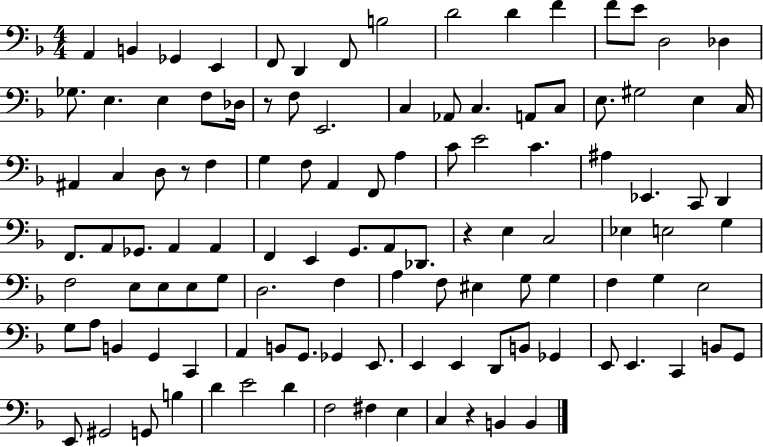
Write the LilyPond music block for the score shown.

{
  \clef bass
  \numericTimeSignature
  \time 4/4
  \key f \major
  a,4 b,4 ges,4 e,4 | f,8 d,4 f,8 b2 | d'2 d'4 f'4 | f'8 e'8 d2 des4 | \break ges8. e4. e4 f8 des16 | r8 f8 e,2. | c4 aes,8 c4. a,8 c8 | e8. gis2 e4 c16 | \break ais,4 c4 d8 r8 f4 | g4 f8 a,4 f,8 a4 | c'8 e'2 c'4. | ais4 ees,4. c,8 d,4 | \break f,8. a,8 ges,8. a,4 a,4 | f,4 e,4 g,8. a,8 des,8. | r4 e4 c2 | ees4 e2 g4 | \break f2 e8 e8 e8 g8 | d2. f4 | a4 f8 eis4 g8 g4 | f4 g4 e2 | \break g8 a8 b,4 g,4 c,4 | a,4 b,8 g,8. ges,4 e,8. | e,4 e,4 d,8 b,8 ges,4 | e,8 e,4. c,4 b,8 g,8 | \break e,8 gis,2 g,8 b4 | d'4 e'2 d'4 | f2 fis4 e4 | c4 r4 b,4 b,4 | \break \bar "|."
}